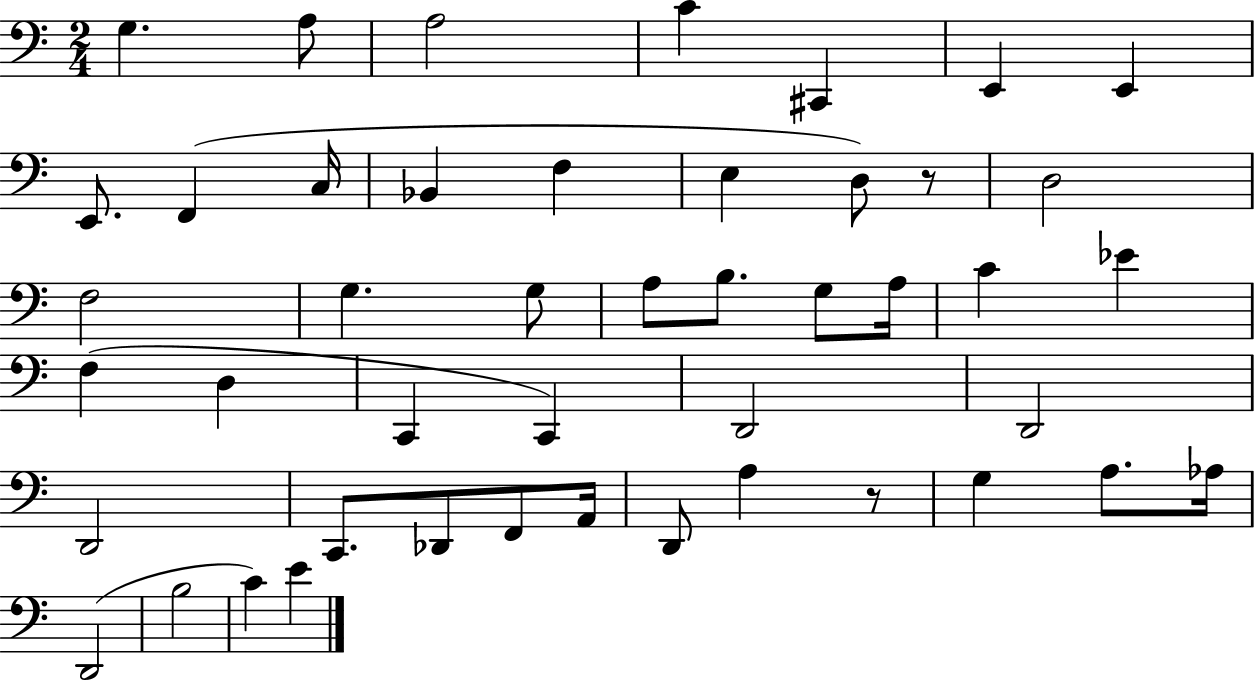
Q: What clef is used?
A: bass